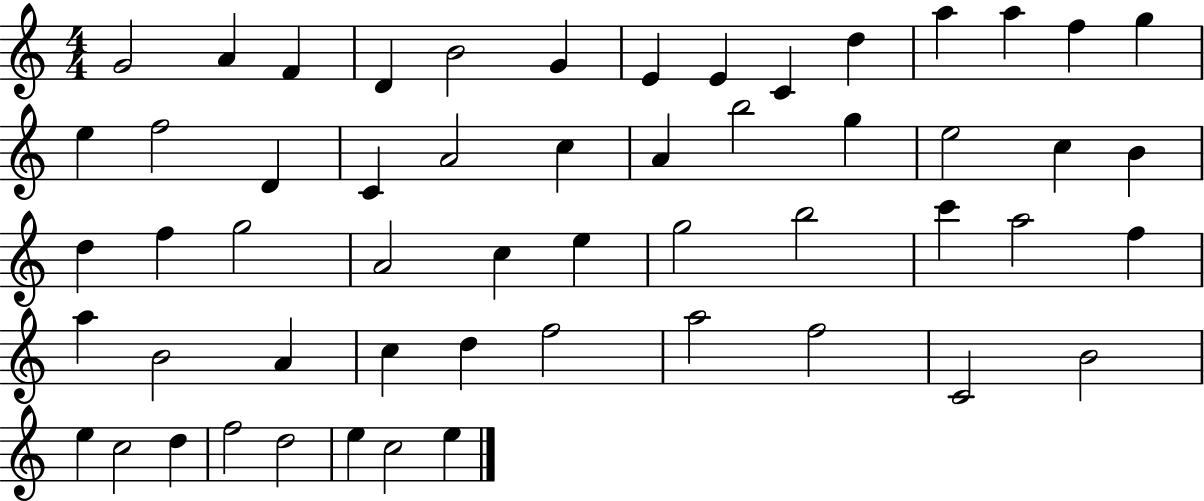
X:1
T:
M:4/4
L:1/8
K:C
G4 A2 F2 | D2 B4 G2 | E2 E2 C2 d2 | a2 a2 f2 g2 |
e2 f4 D2 | C2 A4 c2 | A2 b4 g2 | e4 c2 B2 |
d2 f2 g4 | A4 c2 e2 | g4 b4 | c'2 a4 f2 |
a2 B4 A2 | c2 d2 f4 | a4 f4 | C4 B4 |
e2 c4 d2 | f4 d4 | e2 c4 e2 |]